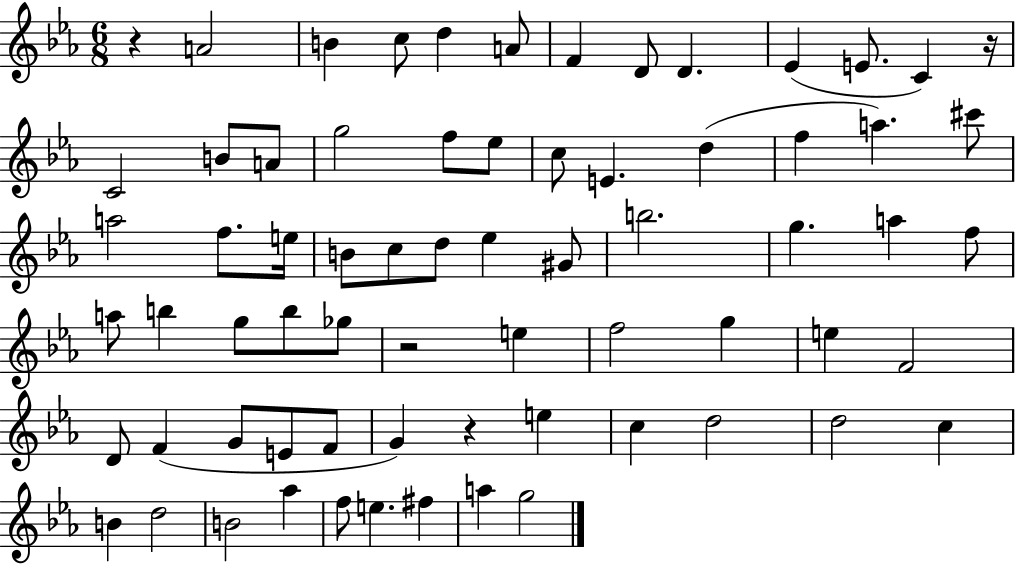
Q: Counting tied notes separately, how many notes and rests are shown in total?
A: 69